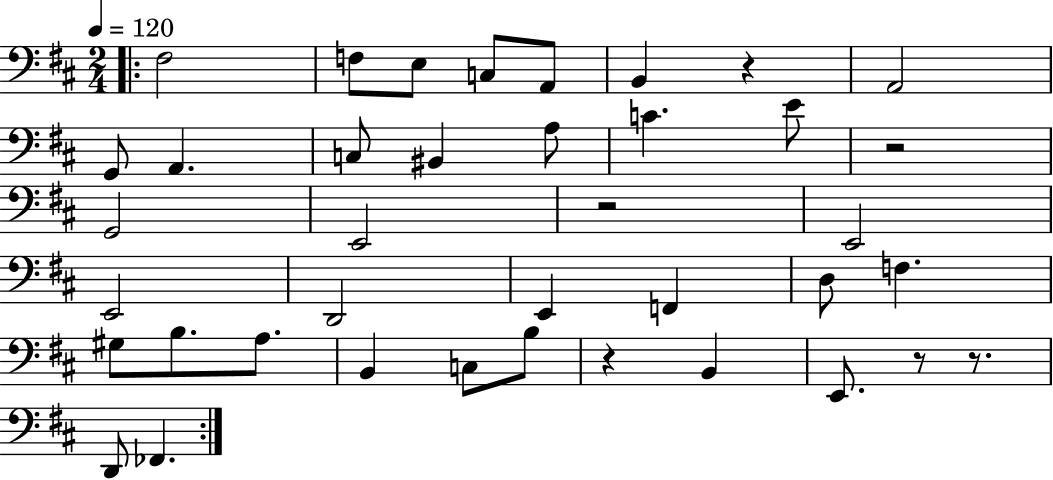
F#3/h F3/e E3/e C3/e A2/e B2/q R/q A2/h G2/e A2/q. C3/e B#2/q A3/e C4/q. E4/e R/h G2/h E2/h R/h E2/h E2/h D2/h E2/q F2/q D3/e F3/q. G#3/e B3/e. A3/e. B2/q C3/e B3/e R/q B2/q E2/e. R/e R/e. D2/e Fb2/q.